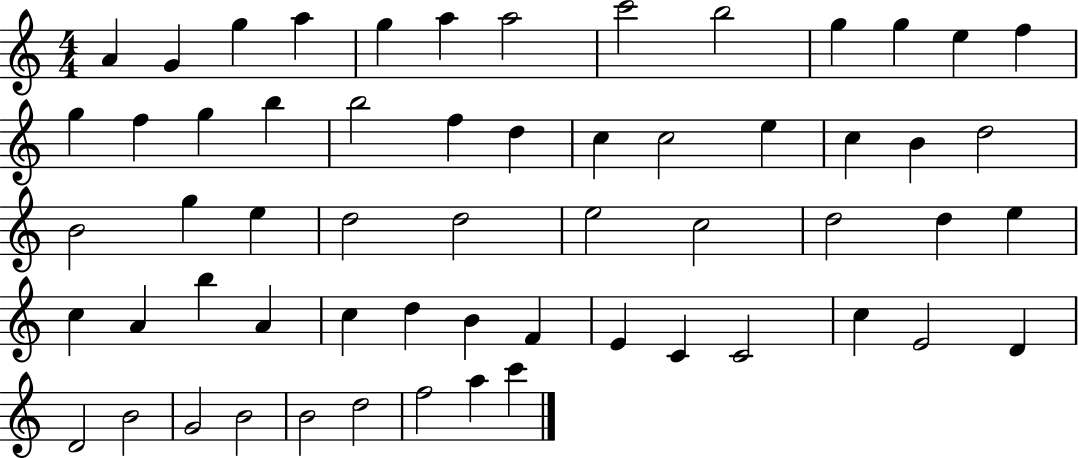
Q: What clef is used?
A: treble